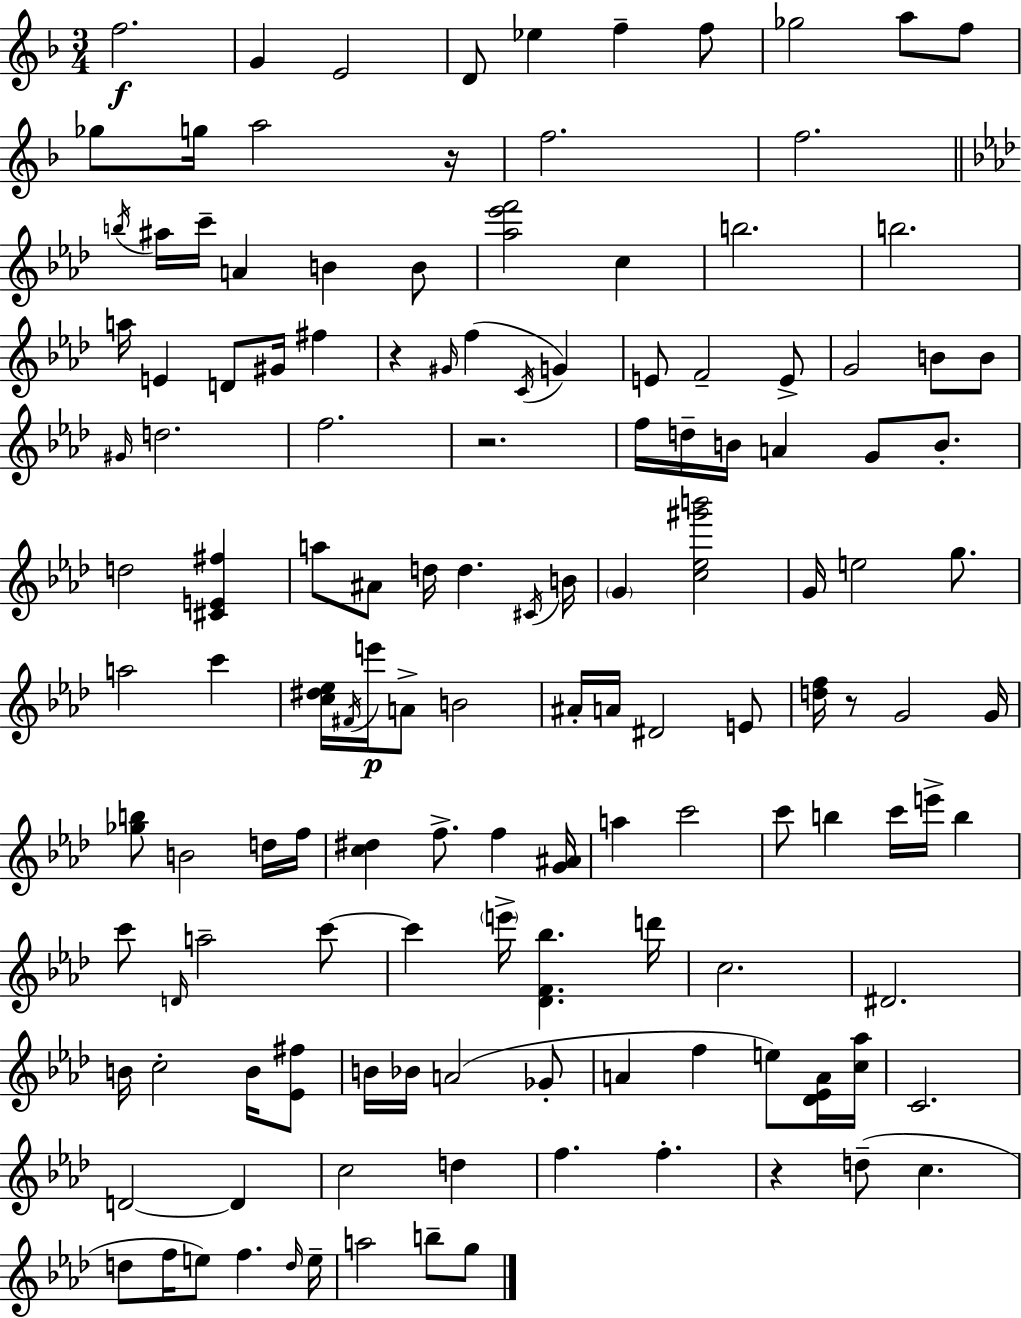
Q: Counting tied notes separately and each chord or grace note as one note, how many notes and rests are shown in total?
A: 137